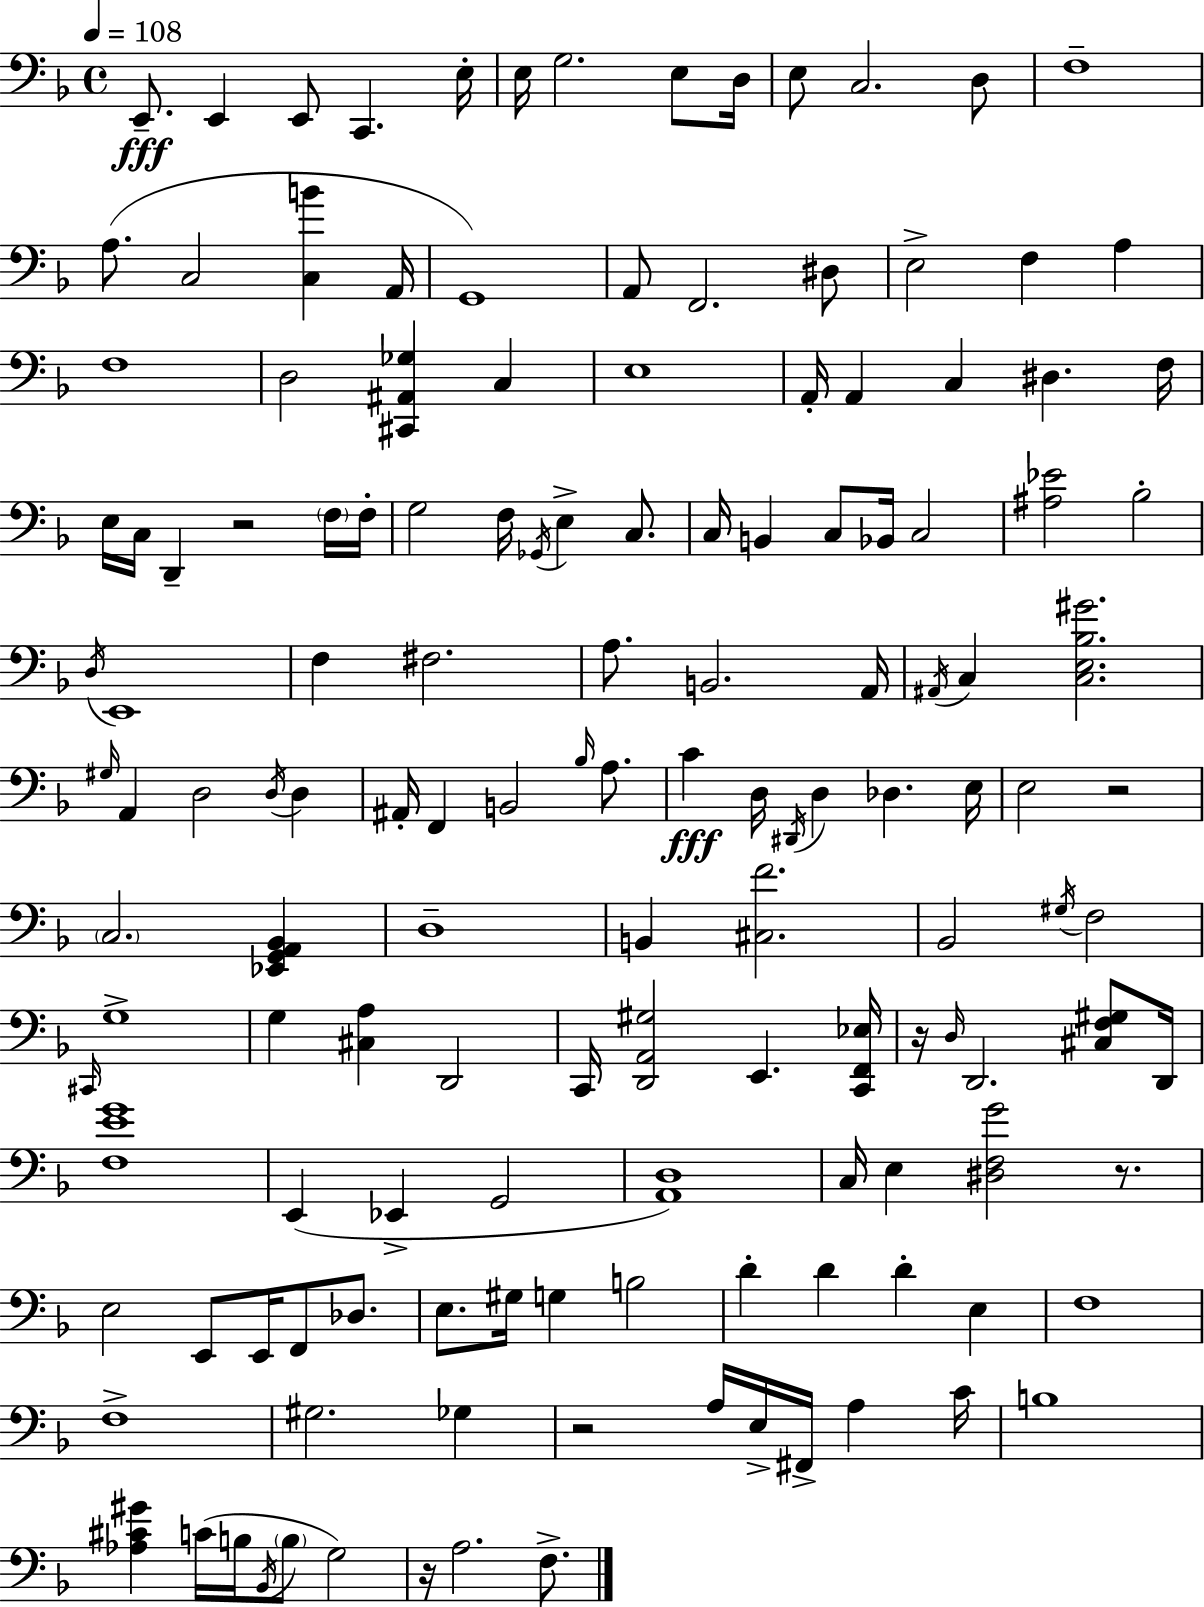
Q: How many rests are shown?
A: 6